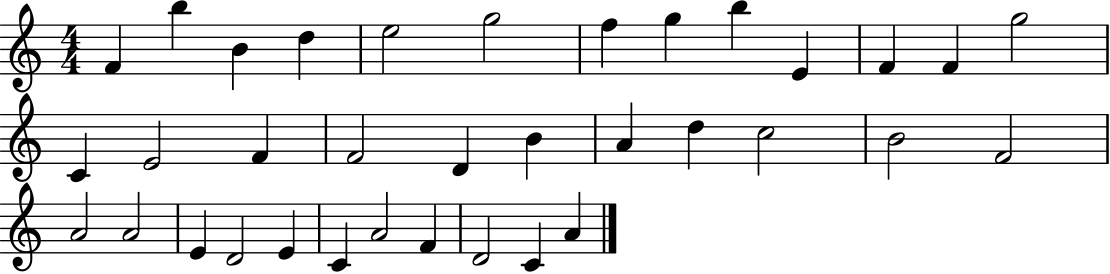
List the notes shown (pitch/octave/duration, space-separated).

F4/q B5/q B4/q D5/q E5/h G5/h F5/q G5/q B5/q E4/q F4/q F4/q G5/h C4/q E4/h F4/q F4/h D4/q B4/q A4/q D5/q C5/h B4/h F4/h A4/h A4/h E4/q D4/h E4/q C4/q A4/h F4/q D4/h C4/q A4/q